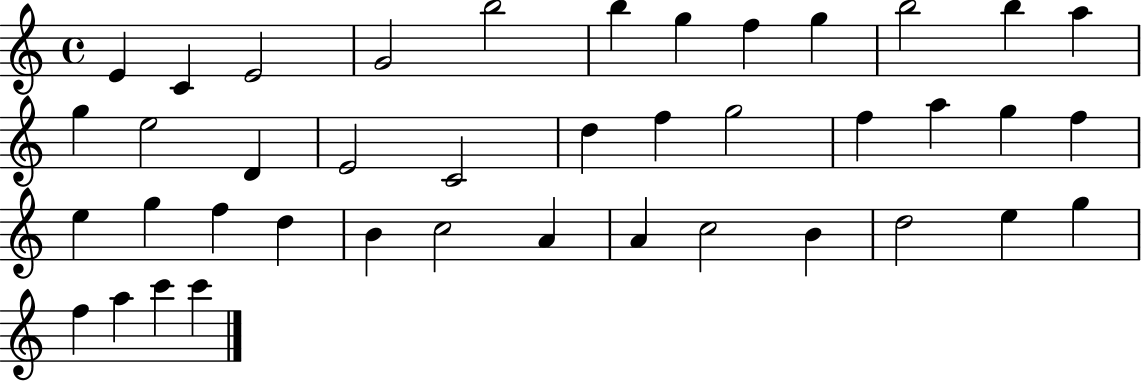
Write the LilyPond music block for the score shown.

{
  \clef treble
  \time 4/4
  \defaultTimeSignature
  \key c \major
  e'4 c'4 e'2 | g'2 b''2 | b''4 g''4 f''4 g''4 | b''2 b''4 a''4 | \break g''4 e''2 d'4 | e'2 c'2 | d''4 f''4 g''2 | f''4 a''4 g''4 f''4 | \break e''4 g''4 f''4 d''4 | b'4 c''2 a'4 | a'4 c''2 b'4 | d''2 e''4 g''4 | \break f''4 a''4 c'''4 c'''4 | \bar "|."
}